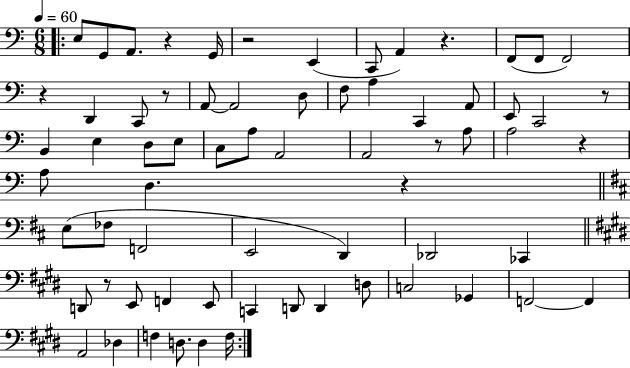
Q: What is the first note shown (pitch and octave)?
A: E3